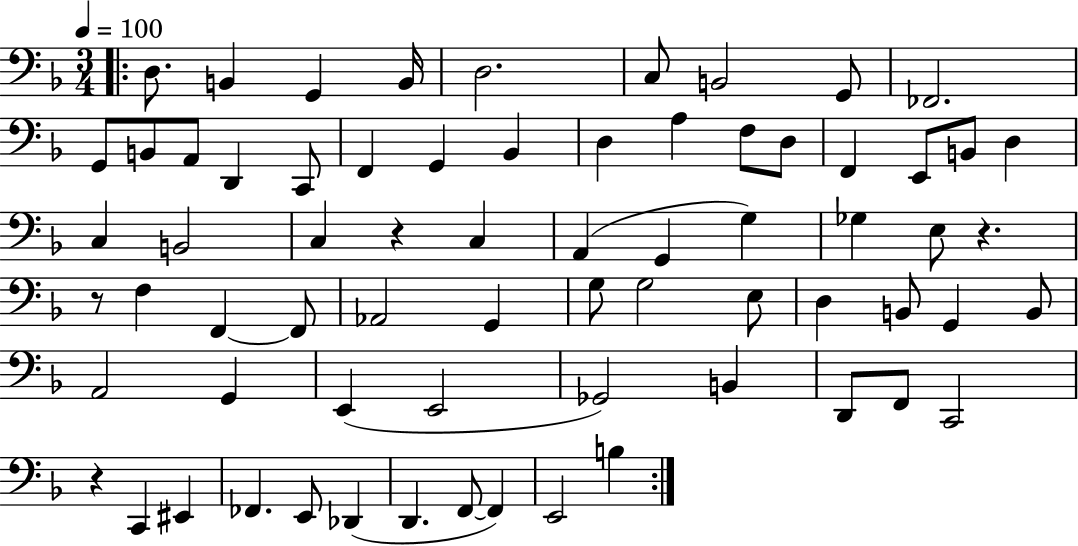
X:1
T:
M:3/4
L:1/8
Q:1/4=100
K:F clef=bass
|: D,3/2 =B,,2 G,,2 =B,,/2 | D,6 | C, =B,,4 G,, | _F,,6 |
G,, =B,, A,, D,,2 C,, | F,,2 G,,2 B,,2 | D,2 A,2 F, D, | F,,2 E,, =B,, D,2 |
C,2 =B,,4 | C,2 z2 C,2 | (A,,2 G,,2 G,2) | _G,2 E, z3 |
z F,2 F,,2- F,, | _A,,4 G,,2 | G, G,4 E, | D,2 =B,, G,,2 =B,, |
A,,4 G,,2 | (E,,2 E,,4 | _G,,4) =B,,2 | D,, F,, C,,4 |
z2 C,,2 ^E,,2 | _F,,3 E,, (_D,,2 | D,,3 F,,- F,,2) | E,,4 =B,2 :|